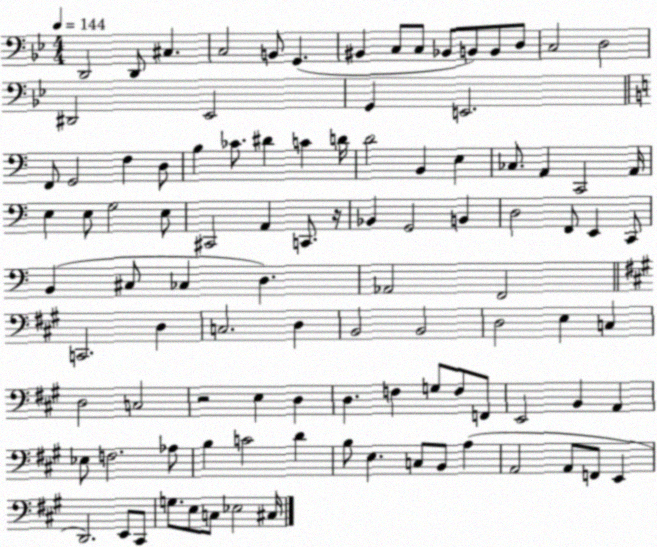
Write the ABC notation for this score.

X:1
T:
M:4/4
L:1/8
Q:1/4=144
K:Bb clef=bass
D,,4 D,, ^C,3 | C,4 =B,, (G,,3 | ^B,,2 C, C, _B,, =B,,) =B,, D, | C,4 D,4 |
^D,,4 E,,4 | G,,2 =E,,6 ||
K:C clef=bass
F,, G,,4 F,2 D, | B,2 _C3/2 ^D2 =C2 =D/2 | D4 B,,2 E,2 | _C,3/2 A,,2 =C,,4 A,,/2 |
E,2 E, G,4 E, | ^C,,4 A,,2 =C,,3/2 z/2 | _B,,2 G,,4 =B,,2 | D,4 F,, E,,2 C,, |
(B,,2 ^C, _C,2 D,3) | _A,,4 F,,4 ||
K:A clef=bass
=C,,6 D,2 | =C,6 D,2 | B,,4 B,,4 | D,4 E,2 =C,2 |
D,4 =C,4 | z4 E,2 D,2 | D,3 =F,2 =G, =F, =F,, | E,,4 B,,2 A,,2 |
_E, =F,6 _A, | B,2 =C4 D2 | B, E,3 =C, B,, (A,2 | A,,4 A,, =F,, E,,2 |
D,,6) E,, C,, | =G,3/2 E, =C, _E,4 ^C,/2 |]